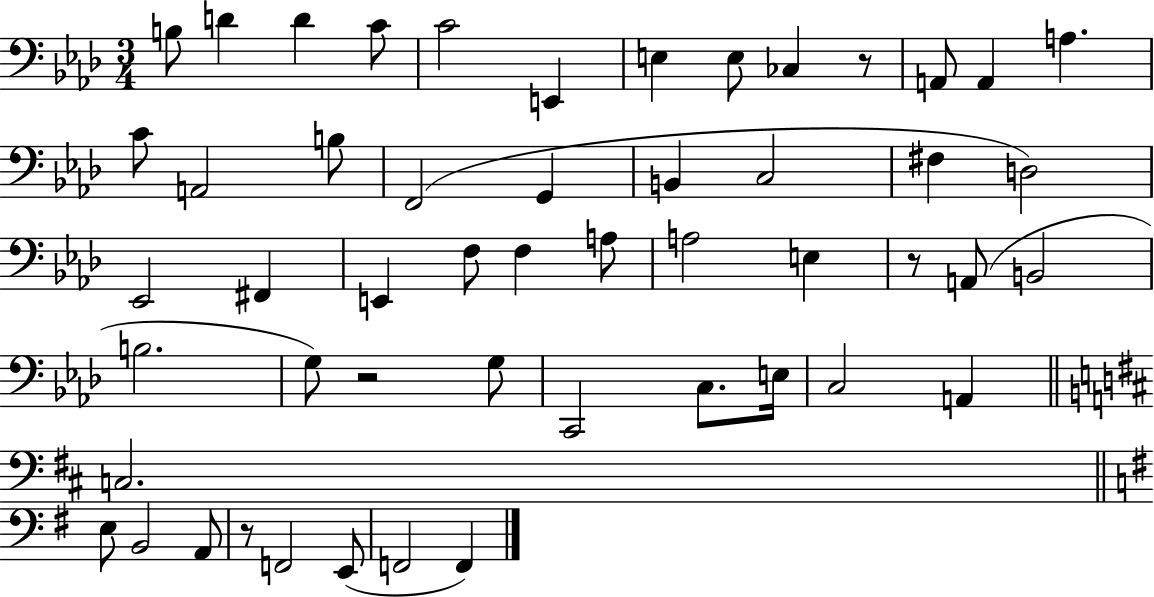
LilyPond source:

{
  \clef bass
  \numericTimeSignature
  \time 3/4
  \key aes \major
  b8 d'4 d'4 c'8 | c'2 e,4 | e4 e8 ces4 r8 | a,8 a,4 a4. | \break c'8 a,2 b8 | f,2( g,4 | b,4 c2 | fis4 d2) | \break ees,2 fis,4 | e,4 f8 f4 a8 | a2 e4 | r8 a,8( b,2 | \break b2. | g8) r2 g8 | c,2 c8. e16 | c2 a,4 | \break \bar "||" \break \key d \major c2. | \bar "||" \break \key g \major e8 b,2 a,8 | r8 f,2 e,8( | f,2 f,4) | \bar "|."
}